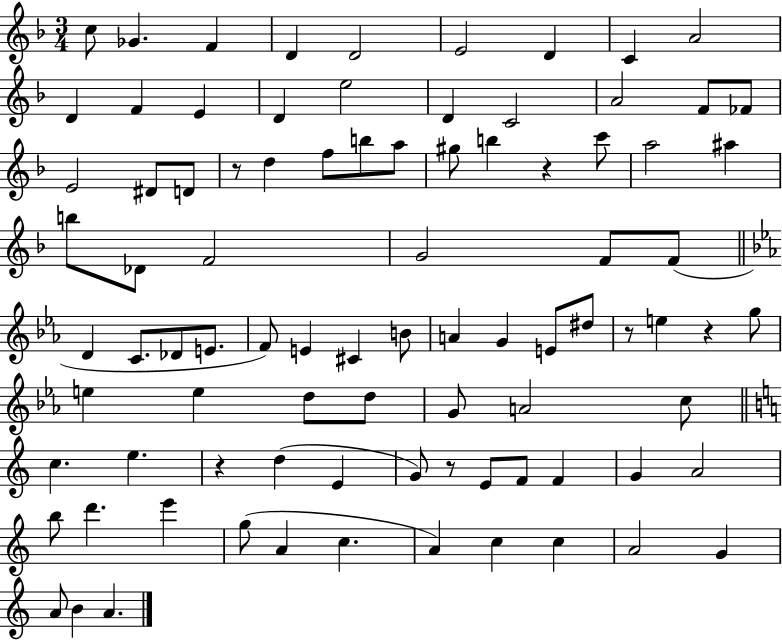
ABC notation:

X:1
T:
M:3/4
L:1/8
K:F
c _G3 F2 | D2 D4 | E4 D2 | C2 A4 |
D2 F2 E2 | D2 e4 | D2 C4 | A4 F _F |
E4 ^D =D | z d2 f =b a | ^g =b2 z2 c' | a4 ^a2 |
=b _D F4 | G4 F (F ||
K:Eb
D2 C3/2 _D =E3/2 | F) =E2 ^C2 =B | =A2 G2 =E ^d | z =e2 z2 g |
=e2 =e2 d d | G =A4 c ||
K:C
c3 e3 | z2 (d2 E2 | G) z E F F2 | G2 A4 |
b d'3 e'2 | (g A2 c3 | A2) c2 c2 | A4 G2 |
A B2 A3 |]